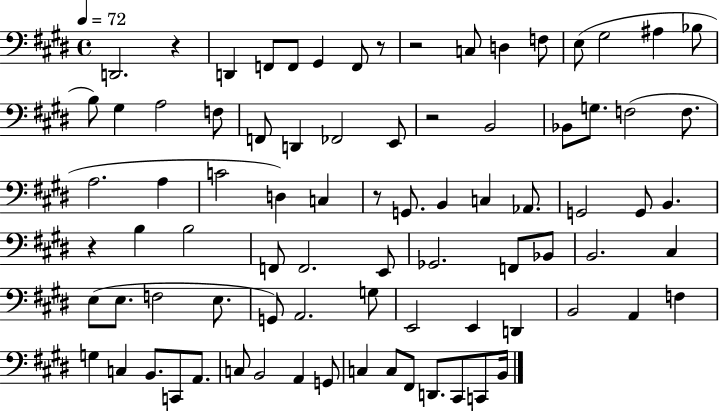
X:1
T:
M:C
L:1/8
Q:1/4=72
K:E clef=bass
=D,,6 z2 | =D,,2 =F,, =F,, G,,2 =F,, z | z4 =C, =D,2 =F, | (E, G,4 ^A,2 _B, |
B,) G,2 A,4 =F, | =F,, =D,,2 _F,,4 E,, | z4 B,,4 | _B,, =G,3/2 (=F,4 =F,3/2 |
A,6 A,2 | =C4 =D,2) =C,2 | z =G,,3/2 B,,2 =C,2 _A,,3/2 | =G,,4 =G,, B,,3 |
z2 B,2 B,4 | =F,, =F,,6 E,, | _G,,6 =F,, _B,, | B,,6 C,2 |
(E, E,3/2 =F,4 E,3/2 | =G,,) A,,6 =G, | E,,4 E,,2 =D,,2 | B,,4 A,,2 =F,2 |
=G,2 =C,2 B,,3/2 =C,, A,,3/2 | =C, B,,4 A,,2 =G,, | =C,2 =C, F,, =D,,3/2 ^C,, =C,, B,,/2 |]